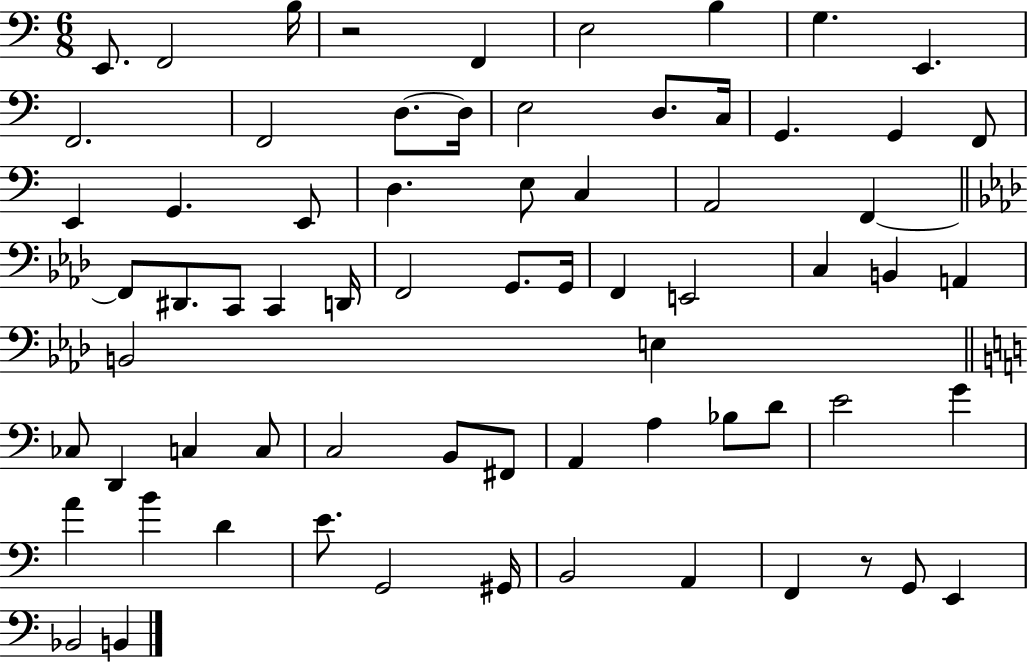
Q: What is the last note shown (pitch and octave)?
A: B2